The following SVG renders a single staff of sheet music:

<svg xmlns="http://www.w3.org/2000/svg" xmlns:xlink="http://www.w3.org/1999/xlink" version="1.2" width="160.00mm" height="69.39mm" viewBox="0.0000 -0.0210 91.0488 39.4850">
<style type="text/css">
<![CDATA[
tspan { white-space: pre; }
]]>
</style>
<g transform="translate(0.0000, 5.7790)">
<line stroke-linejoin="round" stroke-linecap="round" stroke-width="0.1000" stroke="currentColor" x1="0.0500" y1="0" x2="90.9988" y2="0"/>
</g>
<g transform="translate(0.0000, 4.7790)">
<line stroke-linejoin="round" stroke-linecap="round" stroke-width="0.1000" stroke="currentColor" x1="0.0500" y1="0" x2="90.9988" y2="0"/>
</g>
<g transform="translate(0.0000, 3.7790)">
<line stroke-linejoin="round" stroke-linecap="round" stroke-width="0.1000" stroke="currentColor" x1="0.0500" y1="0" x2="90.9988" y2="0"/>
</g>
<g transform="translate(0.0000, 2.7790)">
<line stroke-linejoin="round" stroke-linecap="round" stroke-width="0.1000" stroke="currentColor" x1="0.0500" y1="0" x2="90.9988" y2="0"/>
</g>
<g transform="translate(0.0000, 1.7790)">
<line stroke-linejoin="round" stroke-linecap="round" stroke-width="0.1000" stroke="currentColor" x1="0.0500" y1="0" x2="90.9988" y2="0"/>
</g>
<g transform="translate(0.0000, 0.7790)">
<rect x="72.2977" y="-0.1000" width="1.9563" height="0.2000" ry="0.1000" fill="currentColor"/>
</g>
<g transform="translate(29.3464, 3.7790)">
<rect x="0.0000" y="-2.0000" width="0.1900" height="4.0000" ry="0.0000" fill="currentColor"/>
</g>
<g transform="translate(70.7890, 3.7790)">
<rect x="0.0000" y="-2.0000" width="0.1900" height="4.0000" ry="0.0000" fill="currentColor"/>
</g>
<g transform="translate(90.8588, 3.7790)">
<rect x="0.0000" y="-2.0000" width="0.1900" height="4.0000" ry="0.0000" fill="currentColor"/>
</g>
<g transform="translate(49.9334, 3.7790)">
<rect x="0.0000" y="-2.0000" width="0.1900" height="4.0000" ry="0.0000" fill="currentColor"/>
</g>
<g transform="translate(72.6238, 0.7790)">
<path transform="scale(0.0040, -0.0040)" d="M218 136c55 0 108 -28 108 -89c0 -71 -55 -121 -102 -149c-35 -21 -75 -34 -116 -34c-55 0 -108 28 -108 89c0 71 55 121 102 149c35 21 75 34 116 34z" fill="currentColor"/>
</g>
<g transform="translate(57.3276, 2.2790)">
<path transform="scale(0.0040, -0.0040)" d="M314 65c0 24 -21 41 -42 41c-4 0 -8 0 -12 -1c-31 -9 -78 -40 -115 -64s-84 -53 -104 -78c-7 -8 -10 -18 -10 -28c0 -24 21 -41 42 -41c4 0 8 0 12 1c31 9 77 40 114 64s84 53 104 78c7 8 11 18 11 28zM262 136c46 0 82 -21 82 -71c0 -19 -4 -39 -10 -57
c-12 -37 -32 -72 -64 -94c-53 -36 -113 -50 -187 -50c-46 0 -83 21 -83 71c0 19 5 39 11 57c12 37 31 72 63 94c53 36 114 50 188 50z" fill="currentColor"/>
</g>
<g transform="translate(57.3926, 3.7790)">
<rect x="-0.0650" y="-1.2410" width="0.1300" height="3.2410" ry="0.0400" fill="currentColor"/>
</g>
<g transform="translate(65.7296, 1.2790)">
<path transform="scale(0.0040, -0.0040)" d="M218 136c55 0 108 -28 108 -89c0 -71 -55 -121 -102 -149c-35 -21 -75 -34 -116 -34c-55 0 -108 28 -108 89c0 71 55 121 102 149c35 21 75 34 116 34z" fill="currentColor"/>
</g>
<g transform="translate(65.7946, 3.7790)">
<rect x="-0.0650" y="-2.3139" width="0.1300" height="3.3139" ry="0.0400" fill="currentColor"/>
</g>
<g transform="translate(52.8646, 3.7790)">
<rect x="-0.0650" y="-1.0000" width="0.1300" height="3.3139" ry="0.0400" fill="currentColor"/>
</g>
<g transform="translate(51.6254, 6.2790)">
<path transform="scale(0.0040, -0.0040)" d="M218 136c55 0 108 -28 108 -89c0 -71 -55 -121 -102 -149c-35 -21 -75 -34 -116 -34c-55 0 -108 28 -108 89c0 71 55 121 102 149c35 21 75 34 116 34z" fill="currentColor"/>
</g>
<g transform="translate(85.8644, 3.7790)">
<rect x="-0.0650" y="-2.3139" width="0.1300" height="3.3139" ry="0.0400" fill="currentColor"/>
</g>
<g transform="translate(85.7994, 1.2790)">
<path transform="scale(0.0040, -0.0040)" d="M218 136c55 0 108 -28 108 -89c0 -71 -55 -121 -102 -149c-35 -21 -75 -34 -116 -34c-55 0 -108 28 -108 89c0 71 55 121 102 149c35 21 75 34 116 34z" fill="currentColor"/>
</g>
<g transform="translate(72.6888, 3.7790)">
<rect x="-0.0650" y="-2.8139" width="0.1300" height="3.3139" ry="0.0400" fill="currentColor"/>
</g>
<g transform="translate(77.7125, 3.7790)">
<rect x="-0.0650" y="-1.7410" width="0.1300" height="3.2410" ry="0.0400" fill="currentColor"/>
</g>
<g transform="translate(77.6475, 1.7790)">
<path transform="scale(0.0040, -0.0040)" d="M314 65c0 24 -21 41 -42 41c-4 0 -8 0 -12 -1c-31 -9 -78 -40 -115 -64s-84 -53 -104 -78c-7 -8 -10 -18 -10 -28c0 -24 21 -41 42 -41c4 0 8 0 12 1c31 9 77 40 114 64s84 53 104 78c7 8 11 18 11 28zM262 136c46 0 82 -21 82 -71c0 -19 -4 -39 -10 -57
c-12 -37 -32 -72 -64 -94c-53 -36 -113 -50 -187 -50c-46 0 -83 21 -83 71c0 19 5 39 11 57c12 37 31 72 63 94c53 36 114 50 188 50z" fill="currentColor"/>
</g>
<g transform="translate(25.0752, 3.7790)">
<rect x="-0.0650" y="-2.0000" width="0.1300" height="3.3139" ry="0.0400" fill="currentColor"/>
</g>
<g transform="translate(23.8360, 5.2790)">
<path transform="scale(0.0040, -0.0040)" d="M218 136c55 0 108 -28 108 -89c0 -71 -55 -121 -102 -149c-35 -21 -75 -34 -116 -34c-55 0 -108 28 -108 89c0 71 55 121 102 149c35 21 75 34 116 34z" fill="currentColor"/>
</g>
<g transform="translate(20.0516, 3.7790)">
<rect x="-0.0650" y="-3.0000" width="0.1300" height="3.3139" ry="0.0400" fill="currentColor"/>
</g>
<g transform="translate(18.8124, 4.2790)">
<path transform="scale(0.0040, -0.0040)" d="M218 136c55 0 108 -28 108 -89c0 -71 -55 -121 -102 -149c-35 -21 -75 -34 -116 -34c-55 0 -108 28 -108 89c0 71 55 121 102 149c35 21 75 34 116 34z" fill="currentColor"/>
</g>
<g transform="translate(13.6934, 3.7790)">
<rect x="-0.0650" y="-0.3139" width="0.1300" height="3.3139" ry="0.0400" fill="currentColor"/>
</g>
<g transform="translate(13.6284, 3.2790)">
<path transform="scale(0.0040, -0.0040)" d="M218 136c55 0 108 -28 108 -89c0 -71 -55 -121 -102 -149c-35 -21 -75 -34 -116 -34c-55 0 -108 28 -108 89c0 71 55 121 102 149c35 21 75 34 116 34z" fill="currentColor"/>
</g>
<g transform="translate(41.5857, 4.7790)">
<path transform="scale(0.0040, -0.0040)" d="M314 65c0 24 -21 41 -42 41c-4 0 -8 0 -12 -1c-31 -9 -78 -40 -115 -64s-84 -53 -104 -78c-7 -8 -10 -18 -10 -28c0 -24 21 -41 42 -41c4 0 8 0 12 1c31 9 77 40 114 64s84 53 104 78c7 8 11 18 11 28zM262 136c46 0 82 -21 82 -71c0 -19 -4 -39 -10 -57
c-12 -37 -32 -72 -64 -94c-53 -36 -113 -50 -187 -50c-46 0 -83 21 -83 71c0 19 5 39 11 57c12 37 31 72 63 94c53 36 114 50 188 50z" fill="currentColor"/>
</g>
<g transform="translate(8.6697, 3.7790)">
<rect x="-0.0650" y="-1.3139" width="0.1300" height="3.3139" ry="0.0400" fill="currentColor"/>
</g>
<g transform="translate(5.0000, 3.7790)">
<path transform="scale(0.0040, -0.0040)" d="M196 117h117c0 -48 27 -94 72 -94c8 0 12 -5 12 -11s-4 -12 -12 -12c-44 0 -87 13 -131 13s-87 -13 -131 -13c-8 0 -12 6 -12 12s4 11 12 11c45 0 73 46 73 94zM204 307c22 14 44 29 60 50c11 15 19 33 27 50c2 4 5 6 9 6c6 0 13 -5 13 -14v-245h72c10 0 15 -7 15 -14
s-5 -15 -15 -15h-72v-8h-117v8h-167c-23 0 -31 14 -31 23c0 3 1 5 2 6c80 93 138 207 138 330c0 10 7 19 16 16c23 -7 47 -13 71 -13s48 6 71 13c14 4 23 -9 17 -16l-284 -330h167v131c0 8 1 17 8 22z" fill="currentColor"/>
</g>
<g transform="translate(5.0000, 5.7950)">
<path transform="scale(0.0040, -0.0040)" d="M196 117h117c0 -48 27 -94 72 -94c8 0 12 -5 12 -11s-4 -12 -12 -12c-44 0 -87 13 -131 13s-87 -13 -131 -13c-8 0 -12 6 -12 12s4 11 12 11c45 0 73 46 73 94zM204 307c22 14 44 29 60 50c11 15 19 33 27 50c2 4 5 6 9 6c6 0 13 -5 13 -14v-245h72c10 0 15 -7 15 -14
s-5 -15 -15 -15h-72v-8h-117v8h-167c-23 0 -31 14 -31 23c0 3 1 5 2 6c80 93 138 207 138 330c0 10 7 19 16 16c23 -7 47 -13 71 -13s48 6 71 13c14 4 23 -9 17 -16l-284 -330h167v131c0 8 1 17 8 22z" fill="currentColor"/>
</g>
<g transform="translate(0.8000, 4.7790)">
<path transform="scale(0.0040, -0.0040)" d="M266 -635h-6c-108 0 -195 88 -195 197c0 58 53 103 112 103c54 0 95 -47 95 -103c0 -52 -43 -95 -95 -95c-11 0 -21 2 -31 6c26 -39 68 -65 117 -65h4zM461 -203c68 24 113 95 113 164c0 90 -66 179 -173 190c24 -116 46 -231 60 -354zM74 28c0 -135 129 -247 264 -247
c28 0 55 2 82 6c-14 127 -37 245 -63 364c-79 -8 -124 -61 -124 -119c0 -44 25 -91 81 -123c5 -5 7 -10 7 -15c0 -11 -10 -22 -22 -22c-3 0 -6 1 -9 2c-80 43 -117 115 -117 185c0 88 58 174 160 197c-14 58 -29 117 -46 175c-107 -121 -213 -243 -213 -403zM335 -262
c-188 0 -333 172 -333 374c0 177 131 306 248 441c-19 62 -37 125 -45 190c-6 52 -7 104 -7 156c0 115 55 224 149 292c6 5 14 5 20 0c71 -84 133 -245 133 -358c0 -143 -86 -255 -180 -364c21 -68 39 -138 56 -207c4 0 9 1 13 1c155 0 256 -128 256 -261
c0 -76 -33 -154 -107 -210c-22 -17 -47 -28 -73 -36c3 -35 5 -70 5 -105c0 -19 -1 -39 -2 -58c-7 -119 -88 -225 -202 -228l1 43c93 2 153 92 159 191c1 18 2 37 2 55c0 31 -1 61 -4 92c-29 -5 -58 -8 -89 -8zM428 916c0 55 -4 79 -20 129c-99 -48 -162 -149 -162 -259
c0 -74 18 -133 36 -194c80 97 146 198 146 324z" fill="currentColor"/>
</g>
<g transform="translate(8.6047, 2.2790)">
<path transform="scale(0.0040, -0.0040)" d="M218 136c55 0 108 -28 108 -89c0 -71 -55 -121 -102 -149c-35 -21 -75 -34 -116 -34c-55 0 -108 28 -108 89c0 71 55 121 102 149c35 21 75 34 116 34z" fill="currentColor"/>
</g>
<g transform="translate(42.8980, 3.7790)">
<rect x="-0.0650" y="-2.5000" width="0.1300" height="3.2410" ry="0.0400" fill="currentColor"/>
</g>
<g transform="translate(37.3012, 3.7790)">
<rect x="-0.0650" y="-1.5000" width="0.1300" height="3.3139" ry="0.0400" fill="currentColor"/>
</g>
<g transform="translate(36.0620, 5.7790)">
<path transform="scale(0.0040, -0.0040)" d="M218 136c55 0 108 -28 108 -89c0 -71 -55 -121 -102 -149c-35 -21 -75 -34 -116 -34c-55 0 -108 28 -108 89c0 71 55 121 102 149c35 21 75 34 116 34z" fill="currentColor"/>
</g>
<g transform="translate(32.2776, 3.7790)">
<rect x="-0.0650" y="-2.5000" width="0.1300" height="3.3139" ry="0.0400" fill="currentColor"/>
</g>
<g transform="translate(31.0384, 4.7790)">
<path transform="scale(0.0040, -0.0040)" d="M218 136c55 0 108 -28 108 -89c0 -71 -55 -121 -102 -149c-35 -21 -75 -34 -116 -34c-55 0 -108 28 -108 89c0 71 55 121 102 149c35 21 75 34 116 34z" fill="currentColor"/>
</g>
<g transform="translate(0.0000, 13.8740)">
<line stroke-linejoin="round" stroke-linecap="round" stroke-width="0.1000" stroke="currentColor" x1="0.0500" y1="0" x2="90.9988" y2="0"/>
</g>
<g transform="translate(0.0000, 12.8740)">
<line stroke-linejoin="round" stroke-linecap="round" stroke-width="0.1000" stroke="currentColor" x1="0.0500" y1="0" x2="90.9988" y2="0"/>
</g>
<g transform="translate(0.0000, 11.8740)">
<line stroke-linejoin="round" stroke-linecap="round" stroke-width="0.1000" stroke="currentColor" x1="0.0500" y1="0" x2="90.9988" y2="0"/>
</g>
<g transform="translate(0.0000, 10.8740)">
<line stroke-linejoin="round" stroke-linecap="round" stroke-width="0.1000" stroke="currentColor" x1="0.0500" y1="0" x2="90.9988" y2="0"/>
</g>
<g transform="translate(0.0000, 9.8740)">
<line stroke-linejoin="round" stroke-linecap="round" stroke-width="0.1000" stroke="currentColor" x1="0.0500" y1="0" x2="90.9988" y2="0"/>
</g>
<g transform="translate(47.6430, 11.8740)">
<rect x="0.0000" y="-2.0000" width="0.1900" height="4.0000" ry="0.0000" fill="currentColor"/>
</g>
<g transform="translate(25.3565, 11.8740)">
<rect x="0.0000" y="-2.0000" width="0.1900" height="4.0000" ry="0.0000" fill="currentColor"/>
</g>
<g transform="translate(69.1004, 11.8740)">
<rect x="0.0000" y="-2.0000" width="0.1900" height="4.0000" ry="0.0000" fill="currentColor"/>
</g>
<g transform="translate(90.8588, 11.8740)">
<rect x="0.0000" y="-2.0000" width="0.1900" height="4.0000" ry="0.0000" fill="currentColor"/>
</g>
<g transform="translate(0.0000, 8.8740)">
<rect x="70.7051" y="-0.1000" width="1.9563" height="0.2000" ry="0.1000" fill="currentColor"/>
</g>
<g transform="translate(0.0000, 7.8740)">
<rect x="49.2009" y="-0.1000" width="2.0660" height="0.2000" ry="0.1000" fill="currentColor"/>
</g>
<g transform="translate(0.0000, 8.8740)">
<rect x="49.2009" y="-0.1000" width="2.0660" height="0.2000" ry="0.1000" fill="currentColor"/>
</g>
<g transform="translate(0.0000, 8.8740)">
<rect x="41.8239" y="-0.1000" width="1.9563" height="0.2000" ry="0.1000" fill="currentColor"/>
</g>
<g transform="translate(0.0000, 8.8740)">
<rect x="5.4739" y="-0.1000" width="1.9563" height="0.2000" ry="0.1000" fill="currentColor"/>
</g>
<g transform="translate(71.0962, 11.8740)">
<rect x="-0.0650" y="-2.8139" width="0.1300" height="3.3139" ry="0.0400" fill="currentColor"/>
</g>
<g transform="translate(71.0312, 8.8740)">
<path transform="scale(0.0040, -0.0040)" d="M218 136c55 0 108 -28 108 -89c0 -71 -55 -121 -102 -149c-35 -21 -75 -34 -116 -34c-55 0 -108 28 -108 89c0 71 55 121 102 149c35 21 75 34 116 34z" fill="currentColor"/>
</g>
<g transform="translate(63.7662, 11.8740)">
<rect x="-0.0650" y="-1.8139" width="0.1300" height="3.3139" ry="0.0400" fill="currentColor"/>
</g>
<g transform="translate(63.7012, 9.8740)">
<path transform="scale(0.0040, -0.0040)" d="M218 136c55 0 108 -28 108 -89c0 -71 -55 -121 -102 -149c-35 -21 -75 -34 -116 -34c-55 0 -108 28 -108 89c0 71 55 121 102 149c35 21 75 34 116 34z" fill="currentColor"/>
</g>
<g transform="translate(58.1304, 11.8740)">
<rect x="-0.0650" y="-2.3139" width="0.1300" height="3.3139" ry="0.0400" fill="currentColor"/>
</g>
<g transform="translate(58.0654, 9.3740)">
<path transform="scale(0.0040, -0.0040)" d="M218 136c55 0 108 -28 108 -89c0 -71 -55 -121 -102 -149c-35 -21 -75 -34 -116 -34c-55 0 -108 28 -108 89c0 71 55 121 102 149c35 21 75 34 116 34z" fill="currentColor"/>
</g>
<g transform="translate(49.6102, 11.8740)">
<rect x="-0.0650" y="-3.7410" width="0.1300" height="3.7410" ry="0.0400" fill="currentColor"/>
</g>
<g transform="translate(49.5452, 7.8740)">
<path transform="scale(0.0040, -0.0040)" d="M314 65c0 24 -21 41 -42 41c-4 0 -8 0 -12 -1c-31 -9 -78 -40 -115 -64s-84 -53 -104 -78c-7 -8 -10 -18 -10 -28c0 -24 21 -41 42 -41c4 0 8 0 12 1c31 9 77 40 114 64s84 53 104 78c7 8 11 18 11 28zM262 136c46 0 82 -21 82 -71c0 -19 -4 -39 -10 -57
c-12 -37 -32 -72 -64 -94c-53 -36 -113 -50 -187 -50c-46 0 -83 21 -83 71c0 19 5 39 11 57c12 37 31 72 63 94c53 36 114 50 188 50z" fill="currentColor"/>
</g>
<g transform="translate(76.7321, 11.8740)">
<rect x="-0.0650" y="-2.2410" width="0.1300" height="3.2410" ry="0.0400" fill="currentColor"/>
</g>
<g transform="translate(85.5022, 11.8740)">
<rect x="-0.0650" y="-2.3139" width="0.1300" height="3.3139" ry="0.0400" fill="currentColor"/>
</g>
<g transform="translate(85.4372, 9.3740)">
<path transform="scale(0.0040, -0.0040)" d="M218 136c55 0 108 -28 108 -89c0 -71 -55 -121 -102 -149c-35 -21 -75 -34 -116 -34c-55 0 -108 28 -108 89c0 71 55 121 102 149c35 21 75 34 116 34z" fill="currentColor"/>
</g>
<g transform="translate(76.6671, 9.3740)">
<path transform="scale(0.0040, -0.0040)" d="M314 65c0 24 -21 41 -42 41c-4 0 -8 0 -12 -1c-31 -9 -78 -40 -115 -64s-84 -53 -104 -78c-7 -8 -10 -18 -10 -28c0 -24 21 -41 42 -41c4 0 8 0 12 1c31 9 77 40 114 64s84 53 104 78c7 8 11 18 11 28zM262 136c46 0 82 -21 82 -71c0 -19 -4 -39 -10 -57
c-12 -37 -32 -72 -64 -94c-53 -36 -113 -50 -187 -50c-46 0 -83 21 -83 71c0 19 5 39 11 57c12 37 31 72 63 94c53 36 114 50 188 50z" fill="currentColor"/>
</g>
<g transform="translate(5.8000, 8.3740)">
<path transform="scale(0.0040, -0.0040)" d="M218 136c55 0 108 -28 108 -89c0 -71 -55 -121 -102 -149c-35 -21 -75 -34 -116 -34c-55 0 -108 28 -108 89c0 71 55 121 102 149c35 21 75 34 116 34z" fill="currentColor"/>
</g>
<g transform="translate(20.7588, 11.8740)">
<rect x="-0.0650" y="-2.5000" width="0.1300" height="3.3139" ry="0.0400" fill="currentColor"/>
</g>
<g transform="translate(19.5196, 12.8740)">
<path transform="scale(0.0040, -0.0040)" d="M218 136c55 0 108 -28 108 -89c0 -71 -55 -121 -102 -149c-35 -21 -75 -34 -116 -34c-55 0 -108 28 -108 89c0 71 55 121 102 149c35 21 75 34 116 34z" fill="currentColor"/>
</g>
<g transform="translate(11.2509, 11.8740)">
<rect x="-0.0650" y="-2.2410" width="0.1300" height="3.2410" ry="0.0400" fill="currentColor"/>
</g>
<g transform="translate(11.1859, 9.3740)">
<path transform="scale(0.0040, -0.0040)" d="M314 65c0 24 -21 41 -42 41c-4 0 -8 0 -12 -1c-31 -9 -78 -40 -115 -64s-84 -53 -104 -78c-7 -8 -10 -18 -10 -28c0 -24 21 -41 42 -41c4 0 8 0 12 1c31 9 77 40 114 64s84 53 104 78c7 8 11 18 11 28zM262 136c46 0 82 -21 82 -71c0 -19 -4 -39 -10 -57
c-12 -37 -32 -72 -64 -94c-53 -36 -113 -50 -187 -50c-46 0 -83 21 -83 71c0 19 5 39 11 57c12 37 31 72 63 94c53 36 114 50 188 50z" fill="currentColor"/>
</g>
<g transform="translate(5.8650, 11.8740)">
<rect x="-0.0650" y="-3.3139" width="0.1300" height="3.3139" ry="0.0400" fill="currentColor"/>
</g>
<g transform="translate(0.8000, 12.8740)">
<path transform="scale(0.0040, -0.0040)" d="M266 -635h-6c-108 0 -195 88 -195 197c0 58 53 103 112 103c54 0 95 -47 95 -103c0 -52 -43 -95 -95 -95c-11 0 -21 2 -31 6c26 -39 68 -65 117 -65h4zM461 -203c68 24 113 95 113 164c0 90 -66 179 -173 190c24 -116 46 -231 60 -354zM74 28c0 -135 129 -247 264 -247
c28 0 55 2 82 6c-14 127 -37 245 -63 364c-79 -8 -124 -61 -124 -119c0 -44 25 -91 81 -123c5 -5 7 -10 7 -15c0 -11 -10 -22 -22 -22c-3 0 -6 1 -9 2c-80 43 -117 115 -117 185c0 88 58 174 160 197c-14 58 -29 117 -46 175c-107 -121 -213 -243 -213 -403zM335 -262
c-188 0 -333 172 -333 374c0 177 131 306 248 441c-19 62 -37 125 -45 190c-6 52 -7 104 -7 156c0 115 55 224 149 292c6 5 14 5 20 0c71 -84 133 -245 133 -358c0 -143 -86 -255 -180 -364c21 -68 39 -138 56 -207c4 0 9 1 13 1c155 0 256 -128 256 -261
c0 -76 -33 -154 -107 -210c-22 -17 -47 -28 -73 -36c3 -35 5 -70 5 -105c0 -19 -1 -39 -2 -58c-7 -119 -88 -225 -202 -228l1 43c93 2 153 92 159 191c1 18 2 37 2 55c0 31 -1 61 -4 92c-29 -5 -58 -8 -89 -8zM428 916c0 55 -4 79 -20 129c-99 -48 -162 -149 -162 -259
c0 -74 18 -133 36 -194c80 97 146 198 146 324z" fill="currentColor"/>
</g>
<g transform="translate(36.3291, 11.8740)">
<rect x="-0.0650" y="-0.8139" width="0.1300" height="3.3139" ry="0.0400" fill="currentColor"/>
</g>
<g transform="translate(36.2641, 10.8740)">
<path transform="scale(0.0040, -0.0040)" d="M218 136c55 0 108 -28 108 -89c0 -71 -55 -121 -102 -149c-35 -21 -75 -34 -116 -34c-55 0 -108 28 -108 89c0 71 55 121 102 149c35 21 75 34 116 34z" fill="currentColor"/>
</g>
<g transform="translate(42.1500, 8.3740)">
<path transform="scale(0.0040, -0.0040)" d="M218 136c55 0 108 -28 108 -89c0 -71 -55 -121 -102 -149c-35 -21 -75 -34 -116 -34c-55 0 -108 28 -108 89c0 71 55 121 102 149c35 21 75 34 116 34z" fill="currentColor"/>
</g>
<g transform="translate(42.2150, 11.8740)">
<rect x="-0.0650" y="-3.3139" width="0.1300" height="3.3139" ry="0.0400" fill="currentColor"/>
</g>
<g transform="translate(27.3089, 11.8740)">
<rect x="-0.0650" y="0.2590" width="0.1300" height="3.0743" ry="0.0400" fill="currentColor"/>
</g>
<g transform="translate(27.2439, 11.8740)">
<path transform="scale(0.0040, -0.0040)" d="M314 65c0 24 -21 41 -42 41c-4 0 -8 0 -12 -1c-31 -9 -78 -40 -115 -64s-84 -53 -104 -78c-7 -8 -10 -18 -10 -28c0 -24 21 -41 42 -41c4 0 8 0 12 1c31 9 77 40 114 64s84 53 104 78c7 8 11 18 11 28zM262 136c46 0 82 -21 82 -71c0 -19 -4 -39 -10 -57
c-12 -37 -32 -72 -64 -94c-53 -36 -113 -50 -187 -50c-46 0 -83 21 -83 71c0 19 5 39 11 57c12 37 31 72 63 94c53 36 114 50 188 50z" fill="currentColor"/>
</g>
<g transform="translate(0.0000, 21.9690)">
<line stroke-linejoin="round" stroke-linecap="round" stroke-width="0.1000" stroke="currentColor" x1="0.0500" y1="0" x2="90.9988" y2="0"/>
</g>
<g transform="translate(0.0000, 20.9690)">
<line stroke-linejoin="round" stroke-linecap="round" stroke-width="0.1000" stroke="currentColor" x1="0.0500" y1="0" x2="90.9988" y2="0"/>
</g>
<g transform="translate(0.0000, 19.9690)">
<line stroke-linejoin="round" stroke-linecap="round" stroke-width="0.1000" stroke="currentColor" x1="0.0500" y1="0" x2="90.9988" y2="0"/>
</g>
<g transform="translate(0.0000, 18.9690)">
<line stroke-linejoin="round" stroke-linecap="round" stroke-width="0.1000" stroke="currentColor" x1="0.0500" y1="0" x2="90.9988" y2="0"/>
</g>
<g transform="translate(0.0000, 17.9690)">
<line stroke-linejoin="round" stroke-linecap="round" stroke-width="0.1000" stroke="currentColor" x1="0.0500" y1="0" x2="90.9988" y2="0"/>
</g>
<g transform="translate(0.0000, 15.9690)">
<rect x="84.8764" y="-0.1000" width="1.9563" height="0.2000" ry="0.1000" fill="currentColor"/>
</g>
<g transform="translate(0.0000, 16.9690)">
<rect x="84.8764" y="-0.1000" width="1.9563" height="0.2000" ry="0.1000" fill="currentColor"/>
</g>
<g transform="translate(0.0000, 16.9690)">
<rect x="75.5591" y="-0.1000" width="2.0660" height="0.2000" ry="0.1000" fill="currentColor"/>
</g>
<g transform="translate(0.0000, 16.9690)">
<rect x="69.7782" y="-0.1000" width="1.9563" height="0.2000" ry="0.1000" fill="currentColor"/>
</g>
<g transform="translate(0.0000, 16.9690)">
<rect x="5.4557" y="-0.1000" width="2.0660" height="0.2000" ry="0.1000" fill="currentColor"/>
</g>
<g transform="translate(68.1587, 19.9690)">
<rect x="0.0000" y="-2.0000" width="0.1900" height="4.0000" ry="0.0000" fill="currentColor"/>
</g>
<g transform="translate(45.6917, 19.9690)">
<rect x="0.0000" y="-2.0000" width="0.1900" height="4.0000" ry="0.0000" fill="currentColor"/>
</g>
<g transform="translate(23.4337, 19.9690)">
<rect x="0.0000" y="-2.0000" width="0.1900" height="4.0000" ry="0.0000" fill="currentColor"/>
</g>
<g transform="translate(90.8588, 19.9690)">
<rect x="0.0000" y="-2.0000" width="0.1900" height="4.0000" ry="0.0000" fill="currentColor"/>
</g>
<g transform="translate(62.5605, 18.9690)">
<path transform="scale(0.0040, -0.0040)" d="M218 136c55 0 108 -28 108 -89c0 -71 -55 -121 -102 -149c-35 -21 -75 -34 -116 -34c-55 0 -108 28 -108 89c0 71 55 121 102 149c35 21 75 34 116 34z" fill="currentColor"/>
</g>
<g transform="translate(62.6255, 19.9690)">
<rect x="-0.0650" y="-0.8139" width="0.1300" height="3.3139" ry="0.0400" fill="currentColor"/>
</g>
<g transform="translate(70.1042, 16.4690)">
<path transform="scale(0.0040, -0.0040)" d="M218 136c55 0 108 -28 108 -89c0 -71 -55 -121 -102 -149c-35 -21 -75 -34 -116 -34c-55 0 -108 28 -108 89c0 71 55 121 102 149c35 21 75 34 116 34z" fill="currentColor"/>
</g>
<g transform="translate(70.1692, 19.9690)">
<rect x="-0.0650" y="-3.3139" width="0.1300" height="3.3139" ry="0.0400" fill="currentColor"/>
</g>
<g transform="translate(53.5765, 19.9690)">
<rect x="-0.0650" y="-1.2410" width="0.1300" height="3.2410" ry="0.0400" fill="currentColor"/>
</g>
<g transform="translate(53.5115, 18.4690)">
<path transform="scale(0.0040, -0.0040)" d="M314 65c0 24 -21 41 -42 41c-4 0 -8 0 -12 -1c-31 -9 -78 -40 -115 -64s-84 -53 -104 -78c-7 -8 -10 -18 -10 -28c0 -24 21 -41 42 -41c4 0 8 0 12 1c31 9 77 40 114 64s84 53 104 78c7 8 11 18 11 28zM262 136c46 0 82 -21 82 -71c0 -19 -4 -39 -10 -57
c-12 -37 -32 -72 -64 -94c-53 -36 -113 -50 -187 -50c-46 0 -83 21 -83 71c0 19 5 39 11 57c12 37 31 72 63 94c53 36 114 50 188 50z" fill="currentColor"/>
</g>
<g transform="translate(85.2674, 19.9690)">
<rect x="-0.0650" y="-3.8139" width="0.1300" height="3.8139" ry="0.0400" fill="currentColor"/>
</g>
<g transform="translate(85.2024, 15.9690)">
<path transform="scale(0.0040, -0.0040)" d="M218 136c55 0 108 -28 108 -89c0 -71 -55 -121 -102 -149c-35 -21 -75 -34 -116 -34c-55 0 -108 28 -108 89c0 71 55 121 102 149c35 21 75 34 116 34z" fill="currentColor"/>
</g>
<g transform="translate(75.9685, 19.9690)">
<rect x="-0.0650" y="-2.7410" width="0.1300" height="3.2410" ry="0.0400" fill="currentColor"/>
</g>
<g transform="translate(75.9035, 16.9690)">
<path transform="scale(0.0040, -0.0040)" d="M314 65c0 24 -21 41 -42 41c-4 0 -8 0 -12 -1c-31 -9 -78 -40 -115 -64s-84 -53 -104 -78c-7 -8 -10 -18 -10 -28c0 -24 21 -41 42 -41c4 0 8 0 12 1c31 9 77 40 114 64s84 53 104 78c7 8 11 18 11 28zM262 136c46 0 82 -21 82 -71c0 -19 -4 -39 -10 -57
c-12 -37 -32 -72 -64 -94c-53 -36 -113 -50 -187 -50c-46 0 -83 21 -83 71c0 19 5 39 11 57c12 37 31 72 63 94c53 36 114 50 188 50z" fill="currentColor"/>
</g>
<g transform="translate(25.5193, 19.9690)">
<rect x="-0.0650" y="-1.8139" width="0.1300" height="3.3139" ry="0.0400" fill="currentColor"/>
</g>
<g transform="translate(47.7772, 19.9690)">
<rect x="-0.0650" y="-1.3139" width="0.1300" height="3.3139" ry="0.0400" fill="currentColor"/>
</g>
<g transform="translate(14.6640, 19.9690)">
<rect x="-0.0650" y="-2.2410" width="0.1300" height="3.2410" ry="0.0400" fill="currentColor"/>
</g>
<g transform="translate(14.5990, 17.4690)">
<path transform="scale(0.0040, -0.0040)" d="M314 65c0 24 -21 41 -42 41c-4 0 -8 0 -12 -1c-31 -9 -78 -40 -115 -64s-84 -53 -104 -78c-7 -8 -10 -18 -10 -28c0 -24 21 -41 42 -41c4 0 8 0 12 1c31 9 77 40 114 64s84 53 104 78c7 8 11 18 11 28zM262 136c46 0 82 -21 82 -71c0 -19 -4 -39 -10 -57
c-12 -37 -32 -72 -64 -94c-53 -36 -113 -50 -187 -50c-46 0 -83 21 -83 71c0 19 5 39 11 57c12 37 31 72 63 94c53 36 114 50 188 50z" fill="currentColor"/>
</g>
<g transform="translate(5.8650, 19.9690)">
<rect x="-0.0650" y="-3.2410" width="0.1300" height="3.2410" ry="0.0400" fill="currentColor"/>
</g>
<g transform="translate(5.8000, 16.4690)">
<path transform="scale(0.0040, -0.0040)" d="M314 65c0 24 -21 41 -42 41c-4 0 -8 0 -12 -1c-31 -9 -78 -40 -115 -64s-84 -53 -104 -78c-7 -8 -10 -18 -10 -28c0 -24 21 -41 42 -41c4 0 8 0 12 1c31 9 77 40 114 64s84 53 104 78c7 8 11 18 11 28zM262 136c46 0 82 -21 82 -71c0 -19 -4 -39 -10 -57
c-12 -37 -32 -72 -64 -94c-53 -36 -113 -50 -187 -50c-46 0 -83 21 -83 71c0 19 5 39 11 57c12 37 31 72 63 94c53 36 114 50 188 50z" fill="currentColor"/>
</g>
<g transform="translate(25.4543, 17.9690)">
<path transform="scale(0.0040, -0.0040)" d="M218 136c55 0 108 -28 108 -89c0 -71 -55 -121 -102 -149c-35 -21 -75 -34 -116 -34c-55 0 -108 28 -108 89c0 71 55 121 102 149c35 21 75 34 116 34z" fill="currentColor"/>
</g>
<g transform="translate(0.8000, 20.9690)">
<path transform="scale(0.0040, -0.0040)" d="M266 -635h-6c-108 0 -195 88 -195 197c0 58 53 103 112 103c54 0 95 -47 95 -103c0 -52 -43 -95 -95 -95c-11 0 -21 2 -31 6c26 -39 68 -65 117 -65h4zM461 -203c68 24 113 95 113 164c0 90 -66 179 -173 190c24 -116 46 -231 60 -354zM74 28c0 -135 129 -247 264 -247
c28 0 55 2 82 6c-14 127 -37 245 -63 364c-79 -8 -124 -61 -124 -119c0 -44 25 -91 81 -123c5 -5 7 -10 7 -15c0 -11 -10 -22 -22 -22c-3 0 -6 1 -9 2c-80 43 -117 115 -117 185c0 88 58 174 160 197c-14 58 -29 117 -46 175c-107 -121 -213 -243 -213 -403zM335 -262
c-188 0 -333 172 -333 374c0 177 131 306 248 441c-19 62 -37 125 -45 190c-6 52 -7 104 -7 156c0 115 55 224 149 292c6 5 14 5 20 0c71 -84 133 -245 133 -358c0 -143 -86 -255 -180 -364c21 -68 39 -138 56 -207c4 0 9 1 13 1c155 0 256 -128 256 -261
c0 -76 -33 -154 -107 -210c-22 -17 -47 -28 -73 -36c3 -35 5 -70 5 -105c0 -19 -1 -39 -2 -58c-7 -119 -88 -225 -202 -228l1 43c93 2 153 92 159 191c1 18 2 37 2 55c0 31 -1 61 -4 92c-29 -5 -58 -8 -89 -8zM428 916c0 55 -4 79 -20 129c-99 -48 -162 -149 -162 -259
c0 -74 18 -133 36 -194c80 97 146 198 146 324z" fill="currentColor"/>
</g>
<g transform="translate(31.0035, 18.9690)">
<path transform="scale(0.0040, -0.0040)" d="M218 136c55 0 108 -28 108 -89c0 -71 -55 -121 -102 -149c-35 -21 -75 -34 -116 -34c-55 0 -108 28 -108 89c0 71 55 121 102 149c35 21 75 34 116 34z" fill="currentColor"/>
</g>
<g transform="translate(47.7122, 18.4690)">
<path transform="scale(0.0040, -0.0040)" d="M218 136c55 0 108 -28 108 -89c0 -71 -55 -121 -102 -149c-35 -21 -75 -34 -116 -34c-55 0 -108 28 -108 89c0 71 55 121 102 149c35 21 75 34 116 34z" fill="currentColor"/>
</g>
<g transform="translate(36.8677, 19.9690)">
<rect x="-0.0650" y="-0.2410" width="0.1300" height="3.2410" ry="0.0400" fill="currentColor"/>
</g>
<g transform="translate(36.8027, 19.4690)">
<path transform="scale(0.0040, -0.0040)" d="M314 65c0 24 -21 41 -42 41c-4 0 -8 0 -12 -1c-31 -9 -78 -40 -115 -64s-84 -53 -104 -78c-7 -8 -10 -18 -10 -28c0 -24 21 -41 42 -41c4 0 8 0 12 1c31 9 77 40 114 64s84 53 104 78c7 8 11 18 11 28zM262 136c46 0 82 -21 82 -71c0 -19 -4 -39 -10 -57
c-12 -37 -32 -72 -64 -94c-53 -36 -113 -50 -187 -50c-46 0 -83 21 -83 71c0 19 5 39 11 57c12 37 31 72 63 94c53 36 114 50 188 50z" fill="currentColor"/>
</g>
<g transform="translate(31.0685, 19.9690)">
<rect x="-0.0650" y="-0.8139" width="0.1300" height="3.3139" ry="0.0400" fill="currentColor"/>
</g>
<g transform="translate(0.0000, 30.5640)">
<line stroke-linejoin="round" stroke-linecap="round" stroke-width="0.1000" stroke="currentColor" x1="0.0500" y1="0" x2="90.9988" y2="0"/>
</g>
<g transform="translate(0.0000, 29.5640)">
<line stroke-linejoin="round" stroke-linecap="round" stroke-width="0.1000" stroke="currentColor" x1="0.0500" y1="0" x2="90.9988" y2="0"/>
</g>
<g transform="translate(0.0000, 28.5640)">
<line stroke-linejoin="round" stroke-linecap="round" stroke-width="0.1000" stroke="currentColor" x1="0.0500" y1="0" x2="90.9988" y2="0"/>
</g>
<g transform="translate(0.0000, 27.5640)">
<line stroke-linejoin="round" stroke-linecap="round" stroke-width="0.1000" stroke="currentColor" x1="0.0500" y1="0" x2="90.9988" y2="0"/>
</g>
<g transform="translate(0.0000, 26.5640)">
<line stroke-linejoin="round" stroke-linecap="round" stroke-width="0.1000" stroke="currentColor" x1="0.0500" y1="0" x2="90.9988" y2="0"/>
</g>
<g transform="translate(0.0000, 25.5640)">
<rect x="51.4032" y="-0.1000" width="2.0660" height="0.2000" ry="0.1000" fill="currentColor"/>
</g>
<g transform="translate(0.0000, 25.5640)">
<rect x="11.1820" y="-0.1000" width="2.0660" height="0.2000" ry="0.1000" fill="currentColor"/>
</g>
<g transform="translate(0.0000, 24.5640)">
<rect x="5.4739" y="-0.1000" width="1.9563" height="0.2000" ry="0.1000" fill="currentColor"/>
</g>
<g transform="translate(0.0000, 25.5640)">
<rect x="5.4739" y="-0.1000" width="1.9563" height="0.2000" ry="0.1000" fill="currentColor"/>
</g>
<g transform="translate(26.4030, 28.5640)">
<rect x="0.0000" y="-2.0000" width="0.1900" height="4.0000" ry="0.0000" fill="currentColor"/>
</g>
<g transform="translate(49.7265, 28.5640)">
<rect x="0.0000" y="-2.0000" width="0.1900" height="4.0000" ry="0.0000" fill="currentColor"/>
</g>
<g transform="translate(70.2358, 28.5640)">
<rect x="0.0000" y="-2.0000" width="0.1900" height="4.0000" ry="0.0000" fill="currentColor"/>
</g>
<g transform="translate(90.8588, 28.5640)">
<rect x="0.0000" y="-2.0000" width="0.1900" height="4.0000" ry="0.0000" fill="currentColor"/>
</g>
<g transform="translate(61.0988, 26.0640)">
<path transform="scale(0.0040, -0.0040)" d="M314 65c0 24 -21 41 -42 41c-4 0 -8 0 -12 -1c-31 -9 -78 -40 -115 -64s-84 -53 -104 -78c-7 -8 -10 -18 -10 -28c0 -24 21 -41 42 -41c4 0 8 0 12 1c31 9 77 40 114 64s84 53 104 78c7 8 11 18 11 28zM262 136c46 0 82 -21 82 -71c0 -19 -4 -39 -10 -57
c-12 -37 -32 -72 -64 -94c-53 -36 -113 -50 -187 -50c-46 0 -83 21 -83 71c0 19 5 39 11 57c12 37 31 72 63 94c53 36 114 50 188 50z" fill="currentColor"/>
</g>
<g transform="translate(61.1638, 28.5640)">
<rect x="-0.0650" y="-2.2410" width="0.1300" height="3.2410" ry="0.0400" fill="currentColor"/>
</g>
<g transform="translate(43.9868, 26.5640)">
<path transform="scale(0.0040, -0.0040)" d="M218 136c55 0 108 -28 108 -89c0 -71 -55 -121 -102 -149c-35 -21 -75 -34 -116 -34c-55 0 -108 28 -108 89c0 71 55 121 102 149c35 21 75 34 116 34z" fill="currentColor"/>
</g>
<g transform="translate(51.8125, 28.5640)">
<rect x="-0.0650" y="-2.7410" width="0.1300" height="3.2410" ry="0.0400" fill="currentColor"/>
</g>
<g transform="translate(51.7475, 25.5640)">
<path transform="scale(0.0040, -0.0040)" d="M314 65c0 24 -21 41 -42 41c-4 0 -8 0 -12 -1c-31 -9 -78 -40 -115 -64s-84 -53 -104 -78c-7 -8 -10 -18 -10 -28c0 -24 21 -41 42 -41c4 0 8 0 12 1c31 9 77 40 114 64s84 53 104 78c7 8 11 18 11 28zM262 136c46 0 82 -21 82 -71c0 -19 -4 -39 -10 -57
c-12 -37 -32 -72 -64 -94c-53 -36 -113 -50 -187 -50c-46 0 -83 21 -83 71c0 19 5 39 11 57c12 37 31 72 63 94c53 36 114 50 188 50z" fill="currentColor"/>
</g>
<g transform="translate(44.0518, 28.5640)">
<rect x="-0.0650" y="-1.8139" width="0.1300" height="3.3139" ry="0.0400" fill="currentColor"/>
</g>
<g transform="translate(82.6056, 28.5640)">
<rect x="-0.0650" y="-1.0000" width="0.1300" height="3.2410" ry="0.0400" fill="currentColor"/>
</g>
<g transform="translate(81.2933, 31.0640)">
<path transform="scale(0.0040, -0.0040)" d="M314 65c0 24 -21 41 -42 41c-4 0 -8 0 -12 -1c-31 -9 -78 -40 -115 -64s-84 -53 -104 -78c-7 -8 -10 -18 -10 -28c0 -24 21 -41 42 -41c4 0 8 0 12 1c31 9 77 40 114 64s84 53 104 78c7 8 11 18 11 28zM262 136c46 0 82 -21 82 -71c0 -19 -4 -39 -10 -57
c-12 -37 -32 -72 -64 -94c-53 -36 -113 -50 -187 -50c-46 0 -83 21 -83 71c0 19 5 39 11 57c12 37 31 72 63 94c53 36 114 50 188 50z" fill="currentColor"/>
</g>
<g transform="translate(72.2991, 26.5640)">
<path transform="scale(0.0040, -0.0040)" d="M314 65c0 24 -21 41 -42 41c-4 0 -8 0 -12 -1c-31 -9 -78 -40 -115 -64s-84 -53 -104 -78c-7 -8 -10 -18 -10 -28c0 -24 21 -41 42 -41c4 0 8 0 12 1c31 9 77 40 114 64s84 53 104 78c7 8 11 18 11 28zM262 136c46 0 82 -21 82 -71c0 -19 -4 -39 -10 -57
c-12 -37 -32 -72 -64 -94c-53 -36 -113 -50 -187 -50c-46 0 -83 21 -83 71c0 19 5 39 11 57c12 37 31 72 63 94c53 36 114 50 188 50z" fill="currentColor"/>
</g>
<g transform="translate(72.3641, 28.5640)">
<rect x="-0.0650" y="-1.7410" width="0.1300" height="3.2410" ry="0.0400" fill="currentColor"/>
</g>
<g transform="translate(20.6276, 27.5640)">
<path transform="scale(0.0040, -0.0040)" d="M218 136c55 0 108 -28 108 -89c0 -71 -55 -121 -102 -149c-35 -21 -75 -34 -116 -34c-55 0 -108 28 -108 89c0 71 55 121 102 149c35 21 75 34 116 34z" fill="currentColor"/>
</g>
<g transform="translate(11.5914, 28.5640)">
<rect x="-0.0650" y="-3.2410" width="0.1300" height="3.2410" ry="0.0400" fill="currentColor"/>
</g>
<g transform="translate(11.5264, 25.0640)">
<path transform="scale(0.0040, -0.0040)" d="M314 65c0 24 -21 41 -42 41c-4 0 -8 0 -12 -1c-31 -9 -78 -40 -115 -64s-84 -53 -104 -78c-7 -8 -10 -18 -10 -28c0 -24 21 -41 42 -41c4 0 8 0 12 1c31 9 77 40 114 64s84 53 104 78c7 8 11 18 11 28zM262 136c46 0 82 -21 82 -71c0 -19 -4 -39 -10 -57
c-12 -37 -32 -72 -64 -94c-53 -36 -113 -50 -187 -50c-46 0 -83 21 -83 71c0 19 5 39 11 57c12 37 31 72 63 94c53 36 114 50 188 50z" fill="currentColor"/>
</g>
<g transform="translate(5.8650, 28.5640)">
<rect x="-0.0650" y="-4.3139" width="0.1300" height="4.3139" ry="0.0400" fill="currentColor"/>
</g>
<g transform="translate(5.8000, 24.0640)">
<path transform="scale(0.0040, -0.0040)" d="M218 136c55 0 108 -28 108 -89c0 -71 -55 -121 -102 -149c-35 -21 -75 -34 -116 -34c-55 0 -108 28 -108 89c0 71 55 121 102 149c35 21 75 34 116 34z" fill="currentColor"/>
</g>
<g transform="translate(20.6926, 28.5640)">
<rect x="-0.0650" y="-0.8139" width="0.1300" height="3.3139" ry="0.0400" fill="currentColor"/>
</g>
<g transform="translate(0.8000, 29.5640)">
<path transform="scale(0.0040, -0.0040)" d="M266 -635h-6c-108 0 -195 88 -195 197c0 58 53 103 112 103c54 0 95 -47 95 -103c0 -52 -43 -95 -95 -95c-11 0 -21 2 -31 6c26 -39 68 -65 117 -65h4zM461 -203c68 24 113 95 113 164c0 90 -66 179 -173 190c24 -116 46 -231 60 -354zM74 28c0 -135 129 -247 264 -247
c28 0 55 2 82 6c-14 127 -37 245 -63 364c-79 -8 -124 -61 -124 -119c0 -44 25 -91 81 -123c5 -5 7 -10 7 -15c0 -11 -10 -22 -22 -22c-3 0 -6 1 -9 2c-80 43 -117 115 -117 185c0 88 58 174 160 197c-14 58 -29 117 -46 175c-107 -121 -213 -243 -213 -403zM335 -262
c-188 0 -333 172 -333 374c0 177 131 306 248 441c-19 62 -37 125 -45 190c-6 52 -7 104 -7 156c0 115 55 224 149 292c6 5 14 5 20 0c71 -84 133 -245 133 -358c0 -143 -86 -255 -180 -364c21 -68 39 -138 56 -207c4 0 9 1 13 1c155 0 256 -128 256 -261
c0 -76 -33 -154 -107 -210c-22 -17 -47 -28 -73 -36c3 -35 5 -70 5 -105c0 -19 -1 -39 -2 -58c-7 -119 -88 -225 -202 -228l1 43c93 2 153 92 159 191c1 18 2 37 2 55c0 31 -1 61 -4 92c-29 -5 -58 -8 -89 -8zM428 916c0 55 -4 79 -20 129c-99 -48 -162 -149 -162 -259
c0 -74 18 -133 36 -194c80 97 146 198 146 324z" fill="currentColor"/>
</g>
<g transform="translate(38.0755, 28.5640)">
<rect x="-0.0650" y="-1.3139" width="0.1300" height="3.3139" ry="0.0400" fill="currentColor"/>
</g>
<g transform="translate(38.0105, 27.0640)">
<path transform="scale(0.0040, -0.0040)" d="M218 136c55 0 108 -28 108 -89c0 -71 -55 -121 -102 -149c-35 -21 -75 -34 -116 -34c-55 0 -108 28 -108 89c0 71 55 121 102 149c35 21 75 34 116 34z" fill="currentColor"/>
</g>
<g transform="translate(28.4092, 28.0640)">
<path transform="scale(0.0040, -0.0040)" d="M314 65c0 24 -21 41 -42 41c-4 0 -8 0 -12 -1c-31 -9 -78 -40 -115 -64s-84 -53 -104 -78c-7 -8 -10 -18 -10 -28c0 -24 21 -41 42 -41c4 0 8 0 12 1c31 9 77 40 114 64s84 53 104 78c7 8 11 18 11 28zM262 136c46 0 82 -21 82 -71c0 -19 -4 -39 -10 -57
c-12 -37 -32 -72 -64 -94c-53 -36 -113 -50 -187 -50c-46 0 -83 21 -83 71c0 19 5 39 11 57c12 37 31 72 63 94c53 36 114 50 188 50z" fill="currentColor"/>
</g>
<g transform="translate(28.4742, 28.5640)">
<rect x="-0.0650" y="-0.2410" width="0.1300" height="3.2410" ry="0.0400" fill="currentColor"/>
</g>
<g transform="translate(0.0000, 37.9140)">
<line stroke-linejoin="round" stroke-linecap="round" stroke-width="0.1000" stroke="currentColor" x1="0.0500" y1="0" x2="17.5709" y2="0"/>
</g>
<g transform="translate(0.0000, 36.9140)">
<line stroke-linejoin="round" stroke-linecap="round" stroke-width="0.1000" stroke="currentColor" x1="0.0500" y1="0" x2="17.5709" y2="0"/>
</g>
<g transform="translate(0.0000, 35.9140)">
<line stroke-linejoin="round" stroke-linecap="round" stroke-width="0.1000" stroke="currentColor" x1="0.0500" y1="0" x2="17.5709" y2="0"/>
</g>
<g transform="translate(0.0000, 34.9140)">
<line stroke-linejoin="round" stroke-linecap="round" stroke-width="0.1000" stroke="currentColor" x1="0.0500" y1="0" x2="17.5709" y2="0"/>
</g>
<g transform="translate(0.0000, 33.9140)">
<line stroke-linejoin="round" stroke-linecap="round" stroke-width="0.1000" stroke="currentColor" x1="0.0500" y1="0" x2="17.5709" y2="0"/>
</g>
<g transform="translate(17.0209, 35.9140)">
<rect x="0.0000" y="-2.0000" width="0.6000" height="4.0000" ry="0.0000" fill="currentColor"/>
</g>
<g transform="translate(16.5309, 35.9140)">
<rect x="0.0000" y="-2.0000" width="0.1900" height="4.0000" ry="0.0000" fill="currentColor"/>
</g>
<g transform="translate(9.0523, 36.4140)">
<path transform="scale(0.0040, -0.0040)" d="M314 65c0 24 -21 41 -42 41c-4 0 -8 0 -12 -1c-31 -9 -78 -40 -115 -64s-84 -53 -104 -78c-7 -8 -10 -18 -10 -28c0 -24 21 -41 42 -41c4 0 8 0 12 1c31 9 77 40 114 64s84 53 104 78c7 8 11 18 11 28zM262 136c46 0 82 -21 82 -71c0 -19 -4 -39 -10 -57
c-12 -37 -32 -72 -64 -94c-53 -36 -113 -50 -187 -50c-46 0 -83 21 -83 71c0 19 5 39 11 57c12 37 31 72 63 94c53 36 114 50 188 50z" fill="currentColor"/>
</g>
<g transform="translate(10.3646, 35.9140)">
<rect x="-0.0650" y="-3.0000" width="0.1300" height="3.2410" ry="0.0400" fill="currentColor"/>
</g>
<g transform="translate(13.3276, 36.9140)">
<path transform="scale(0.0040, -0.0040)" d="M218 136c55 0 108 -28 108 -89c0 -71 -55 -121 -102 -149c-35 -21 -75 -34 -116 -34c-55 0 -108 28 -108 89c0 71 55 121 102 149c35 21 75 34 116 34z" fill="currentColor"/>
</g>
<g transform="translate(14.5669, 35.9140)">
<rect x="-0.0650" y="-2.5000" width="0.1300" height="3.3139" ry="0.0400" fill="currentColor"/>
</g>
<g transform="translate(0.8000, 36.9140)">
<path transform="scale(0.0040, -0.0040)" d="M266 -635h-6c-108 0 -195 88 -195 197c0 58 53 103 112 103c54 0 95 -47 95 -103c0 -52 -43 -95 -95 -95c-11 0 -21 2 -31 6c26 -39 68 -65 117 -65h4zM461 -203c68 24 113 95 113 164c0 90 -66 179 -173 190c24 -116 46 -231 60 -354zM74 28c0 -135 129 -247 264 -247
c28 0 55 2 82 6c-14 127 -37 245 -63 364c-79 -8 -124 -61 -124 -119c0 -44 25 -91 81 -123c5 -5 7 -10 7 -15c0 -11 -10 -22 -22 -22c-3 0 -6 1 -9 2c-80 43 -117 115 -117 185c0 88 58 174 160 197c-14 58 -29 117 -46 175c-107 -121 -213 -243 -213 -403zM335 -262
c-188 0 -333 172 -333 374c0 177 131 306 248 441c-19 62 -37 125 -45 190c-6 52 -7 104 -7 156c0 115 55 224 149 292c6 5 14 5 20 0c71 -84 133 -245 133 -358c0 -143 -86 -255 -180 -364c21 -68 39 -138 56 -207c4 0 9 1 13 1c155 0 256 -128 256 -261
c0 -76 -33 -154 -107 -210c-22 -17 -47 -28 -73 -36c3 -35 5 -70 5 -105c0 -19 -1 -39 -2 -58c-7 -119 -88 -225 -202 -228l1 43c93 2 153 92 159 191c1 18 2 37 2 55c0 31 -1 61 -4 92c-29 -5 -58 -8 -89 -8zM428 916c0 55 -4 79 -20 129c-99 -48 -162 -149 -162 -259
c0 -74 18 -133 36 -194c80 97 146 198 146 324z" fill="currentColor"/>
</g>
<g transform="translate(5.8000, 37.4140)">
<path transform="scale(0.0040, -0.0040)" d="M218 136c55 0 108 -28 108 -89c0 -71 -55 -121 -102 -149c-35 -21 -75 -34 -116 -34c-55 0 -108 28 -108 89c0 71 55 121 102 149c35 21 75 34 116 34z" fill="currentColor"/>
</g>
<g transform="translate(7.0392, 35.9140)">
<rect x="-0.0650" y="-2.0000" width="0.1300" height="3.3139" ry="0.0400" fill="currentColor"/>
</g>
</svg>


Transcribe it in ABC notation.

X:1
T:
M:4/4
L:1/8
K:C
e2 c2 A2 F2 | G2 E2 G4 | D2 e4 g2 | a2 f4 g2 |
b2 g4 G2 | B4 d2 b2 | c'4 g2 f2 | a2 g4 g2 |
b4 g4 | f2 d2 c4 | e2 e4 d2 | b2 a4 c'2 |
d'2 b4 d2 | c4 e2 f2 | a4 g4 | f4 D4 |
F2 A4 G2 |]